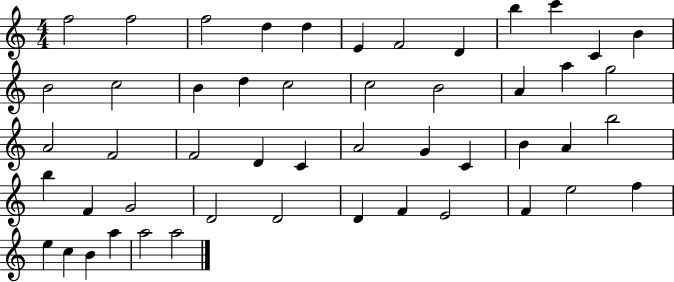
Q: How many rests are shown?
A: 0